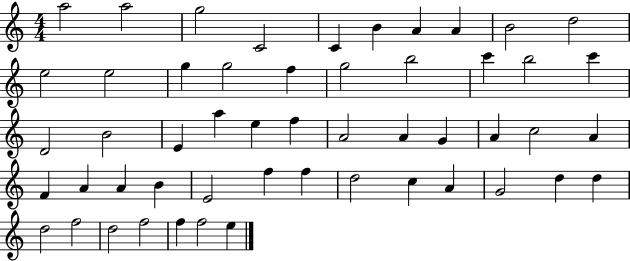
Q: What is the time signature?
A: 4/4